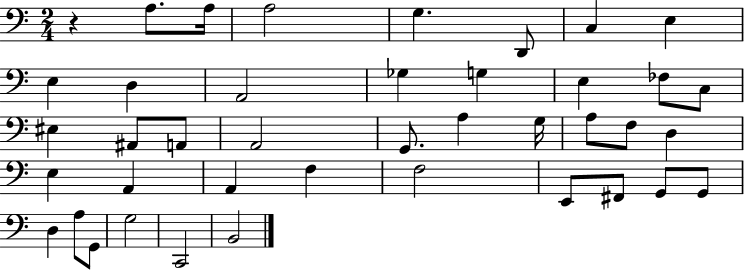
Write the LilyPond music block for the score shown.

{
  \clef bass
  \numericTimeSignature
  \time 2/4
  \key c \major
  r4 a8. a16 | a2 | g4. d,8 | c4 e4 | \break e4 d4 | a,2 | ges4 g4 | e4 fes8 c8 | \break eis4 ais,8 a,8 | a,2 | g,8. a4 g16 | a8 f8 d4 | \break e4 a,4 | a,4 f4 | f2 | e,8 fis,8 g,8 g,8 | \break d4 a8 g,8 | g2 | c,2 | b,2 | \break \bar "|."
}